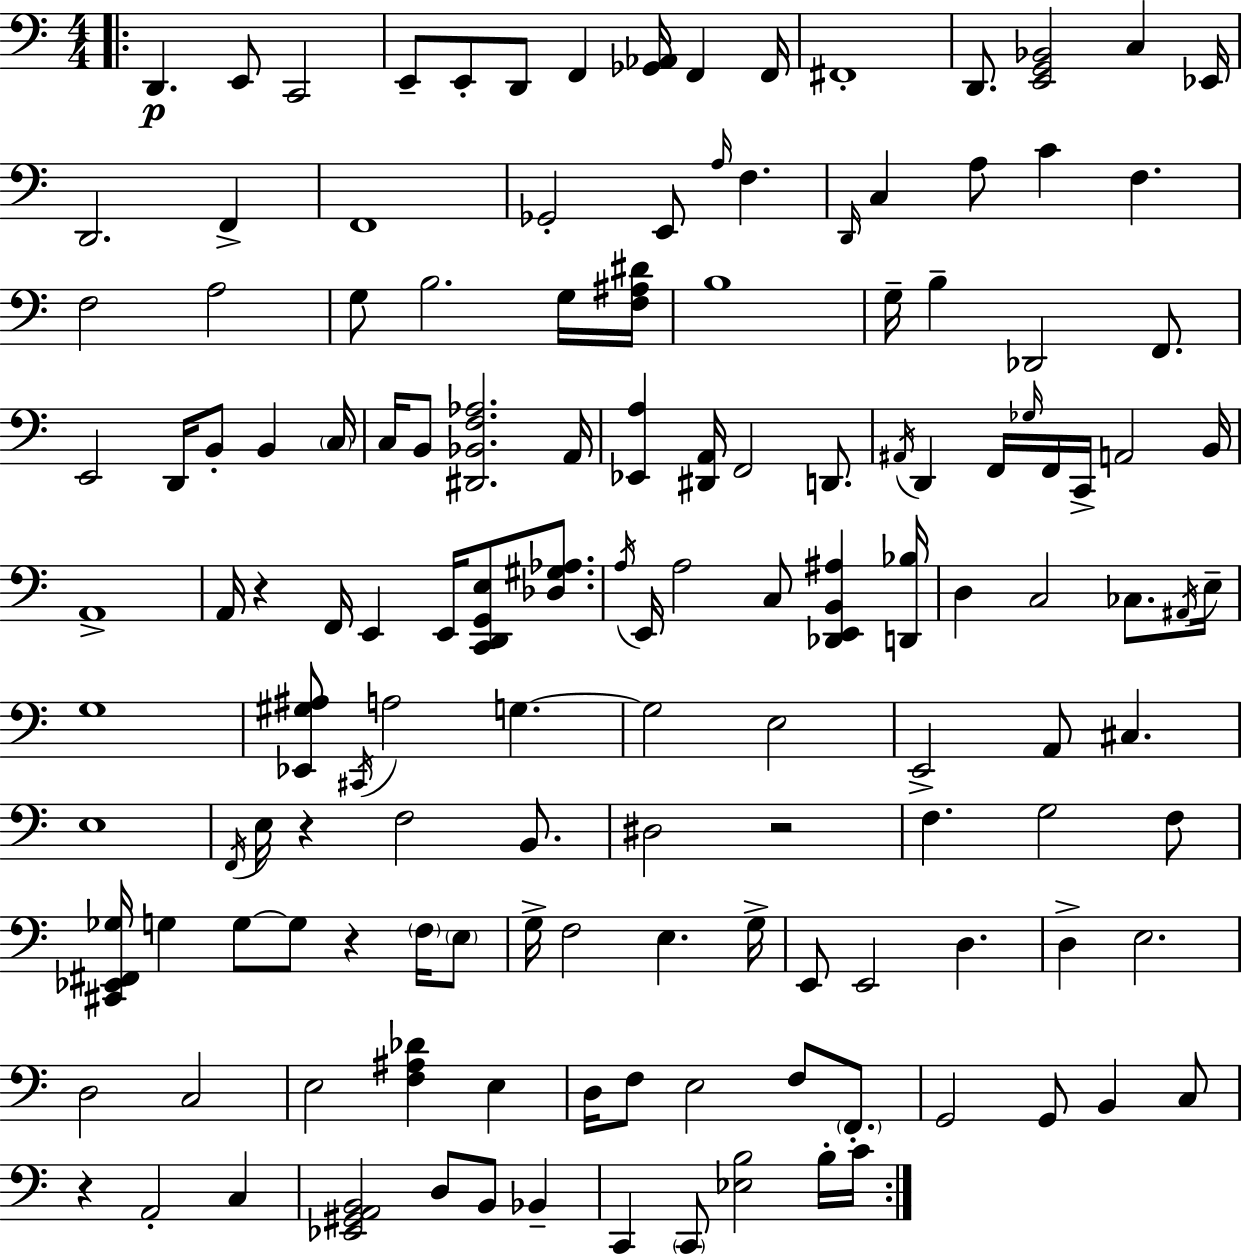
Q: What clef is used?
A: bass